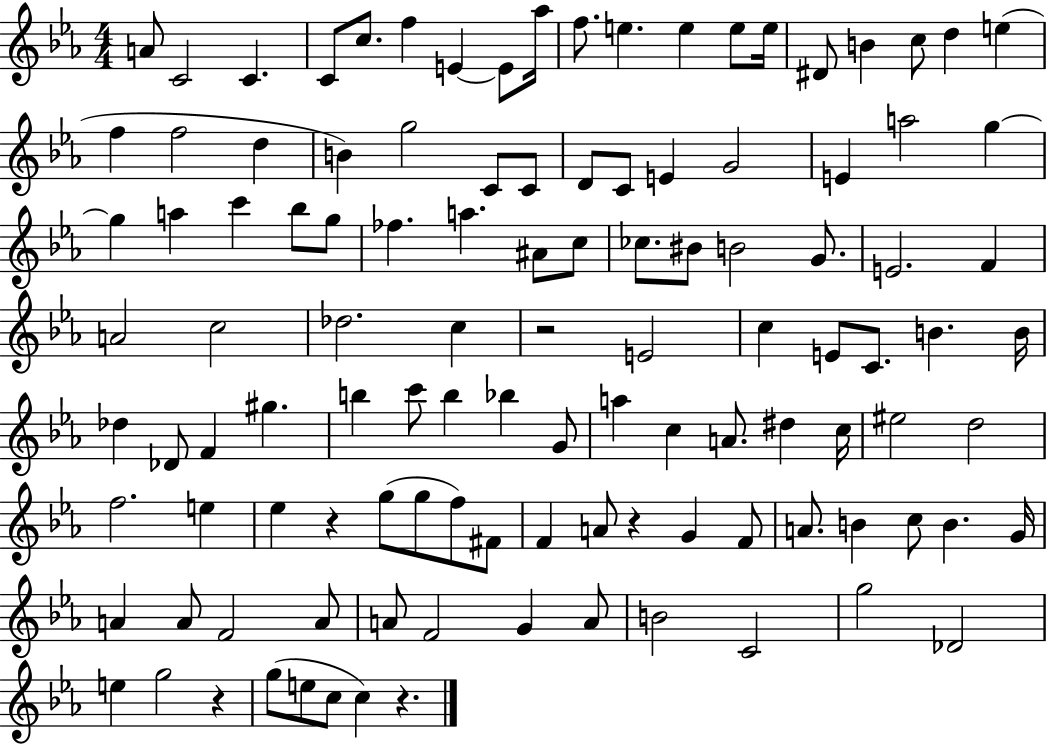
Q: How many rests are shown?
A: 5